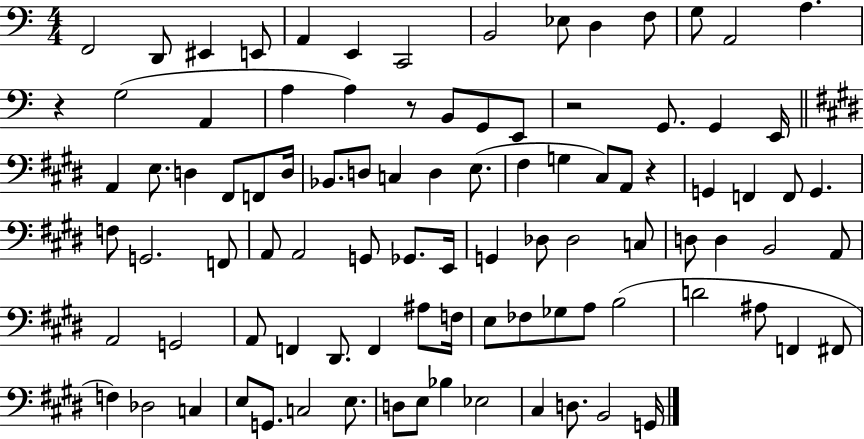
{
  \clef bass
  \numericTimeSignature
  \time 4/4
  \key c \major
  f,2 d,8 eis,4 e,8 | a,4 e,4 c,2 | b,2 ees8 d4 f8 | g8 a,2 a4. | \break r4 g2( a,4 | a4 a4) r8 b,8 g,8 e,8 | r2 g,8. g,4 e,16 | \bar "||" \break \key e \major a,4 e8. d4 fis,8 f,8 d16 | bes,8. d8 c4 d4 e8.( | fis4 g4 cis8) a,8 r4 | g,4 f,4 f,8 g,4. | \break f8 g,2. f,8 | a,8 a,2 g,8 ges,8. e,16 | g,4 des8 des2 c8 | d8 d4 b,2 a,8 | \break a,2 g,2 | a,8 f,4 dis,8. f,4 ais8 f16 | e8 fes8 ges8 a8 b2( | d'2 ais8 f,4 fis,8 | \break f4) des2 c4 | e8 g,8. c2 e8. | d8 e8 bes4 ees2 | cis4 d8. b,2 g,16 | \break \bar "|."
}